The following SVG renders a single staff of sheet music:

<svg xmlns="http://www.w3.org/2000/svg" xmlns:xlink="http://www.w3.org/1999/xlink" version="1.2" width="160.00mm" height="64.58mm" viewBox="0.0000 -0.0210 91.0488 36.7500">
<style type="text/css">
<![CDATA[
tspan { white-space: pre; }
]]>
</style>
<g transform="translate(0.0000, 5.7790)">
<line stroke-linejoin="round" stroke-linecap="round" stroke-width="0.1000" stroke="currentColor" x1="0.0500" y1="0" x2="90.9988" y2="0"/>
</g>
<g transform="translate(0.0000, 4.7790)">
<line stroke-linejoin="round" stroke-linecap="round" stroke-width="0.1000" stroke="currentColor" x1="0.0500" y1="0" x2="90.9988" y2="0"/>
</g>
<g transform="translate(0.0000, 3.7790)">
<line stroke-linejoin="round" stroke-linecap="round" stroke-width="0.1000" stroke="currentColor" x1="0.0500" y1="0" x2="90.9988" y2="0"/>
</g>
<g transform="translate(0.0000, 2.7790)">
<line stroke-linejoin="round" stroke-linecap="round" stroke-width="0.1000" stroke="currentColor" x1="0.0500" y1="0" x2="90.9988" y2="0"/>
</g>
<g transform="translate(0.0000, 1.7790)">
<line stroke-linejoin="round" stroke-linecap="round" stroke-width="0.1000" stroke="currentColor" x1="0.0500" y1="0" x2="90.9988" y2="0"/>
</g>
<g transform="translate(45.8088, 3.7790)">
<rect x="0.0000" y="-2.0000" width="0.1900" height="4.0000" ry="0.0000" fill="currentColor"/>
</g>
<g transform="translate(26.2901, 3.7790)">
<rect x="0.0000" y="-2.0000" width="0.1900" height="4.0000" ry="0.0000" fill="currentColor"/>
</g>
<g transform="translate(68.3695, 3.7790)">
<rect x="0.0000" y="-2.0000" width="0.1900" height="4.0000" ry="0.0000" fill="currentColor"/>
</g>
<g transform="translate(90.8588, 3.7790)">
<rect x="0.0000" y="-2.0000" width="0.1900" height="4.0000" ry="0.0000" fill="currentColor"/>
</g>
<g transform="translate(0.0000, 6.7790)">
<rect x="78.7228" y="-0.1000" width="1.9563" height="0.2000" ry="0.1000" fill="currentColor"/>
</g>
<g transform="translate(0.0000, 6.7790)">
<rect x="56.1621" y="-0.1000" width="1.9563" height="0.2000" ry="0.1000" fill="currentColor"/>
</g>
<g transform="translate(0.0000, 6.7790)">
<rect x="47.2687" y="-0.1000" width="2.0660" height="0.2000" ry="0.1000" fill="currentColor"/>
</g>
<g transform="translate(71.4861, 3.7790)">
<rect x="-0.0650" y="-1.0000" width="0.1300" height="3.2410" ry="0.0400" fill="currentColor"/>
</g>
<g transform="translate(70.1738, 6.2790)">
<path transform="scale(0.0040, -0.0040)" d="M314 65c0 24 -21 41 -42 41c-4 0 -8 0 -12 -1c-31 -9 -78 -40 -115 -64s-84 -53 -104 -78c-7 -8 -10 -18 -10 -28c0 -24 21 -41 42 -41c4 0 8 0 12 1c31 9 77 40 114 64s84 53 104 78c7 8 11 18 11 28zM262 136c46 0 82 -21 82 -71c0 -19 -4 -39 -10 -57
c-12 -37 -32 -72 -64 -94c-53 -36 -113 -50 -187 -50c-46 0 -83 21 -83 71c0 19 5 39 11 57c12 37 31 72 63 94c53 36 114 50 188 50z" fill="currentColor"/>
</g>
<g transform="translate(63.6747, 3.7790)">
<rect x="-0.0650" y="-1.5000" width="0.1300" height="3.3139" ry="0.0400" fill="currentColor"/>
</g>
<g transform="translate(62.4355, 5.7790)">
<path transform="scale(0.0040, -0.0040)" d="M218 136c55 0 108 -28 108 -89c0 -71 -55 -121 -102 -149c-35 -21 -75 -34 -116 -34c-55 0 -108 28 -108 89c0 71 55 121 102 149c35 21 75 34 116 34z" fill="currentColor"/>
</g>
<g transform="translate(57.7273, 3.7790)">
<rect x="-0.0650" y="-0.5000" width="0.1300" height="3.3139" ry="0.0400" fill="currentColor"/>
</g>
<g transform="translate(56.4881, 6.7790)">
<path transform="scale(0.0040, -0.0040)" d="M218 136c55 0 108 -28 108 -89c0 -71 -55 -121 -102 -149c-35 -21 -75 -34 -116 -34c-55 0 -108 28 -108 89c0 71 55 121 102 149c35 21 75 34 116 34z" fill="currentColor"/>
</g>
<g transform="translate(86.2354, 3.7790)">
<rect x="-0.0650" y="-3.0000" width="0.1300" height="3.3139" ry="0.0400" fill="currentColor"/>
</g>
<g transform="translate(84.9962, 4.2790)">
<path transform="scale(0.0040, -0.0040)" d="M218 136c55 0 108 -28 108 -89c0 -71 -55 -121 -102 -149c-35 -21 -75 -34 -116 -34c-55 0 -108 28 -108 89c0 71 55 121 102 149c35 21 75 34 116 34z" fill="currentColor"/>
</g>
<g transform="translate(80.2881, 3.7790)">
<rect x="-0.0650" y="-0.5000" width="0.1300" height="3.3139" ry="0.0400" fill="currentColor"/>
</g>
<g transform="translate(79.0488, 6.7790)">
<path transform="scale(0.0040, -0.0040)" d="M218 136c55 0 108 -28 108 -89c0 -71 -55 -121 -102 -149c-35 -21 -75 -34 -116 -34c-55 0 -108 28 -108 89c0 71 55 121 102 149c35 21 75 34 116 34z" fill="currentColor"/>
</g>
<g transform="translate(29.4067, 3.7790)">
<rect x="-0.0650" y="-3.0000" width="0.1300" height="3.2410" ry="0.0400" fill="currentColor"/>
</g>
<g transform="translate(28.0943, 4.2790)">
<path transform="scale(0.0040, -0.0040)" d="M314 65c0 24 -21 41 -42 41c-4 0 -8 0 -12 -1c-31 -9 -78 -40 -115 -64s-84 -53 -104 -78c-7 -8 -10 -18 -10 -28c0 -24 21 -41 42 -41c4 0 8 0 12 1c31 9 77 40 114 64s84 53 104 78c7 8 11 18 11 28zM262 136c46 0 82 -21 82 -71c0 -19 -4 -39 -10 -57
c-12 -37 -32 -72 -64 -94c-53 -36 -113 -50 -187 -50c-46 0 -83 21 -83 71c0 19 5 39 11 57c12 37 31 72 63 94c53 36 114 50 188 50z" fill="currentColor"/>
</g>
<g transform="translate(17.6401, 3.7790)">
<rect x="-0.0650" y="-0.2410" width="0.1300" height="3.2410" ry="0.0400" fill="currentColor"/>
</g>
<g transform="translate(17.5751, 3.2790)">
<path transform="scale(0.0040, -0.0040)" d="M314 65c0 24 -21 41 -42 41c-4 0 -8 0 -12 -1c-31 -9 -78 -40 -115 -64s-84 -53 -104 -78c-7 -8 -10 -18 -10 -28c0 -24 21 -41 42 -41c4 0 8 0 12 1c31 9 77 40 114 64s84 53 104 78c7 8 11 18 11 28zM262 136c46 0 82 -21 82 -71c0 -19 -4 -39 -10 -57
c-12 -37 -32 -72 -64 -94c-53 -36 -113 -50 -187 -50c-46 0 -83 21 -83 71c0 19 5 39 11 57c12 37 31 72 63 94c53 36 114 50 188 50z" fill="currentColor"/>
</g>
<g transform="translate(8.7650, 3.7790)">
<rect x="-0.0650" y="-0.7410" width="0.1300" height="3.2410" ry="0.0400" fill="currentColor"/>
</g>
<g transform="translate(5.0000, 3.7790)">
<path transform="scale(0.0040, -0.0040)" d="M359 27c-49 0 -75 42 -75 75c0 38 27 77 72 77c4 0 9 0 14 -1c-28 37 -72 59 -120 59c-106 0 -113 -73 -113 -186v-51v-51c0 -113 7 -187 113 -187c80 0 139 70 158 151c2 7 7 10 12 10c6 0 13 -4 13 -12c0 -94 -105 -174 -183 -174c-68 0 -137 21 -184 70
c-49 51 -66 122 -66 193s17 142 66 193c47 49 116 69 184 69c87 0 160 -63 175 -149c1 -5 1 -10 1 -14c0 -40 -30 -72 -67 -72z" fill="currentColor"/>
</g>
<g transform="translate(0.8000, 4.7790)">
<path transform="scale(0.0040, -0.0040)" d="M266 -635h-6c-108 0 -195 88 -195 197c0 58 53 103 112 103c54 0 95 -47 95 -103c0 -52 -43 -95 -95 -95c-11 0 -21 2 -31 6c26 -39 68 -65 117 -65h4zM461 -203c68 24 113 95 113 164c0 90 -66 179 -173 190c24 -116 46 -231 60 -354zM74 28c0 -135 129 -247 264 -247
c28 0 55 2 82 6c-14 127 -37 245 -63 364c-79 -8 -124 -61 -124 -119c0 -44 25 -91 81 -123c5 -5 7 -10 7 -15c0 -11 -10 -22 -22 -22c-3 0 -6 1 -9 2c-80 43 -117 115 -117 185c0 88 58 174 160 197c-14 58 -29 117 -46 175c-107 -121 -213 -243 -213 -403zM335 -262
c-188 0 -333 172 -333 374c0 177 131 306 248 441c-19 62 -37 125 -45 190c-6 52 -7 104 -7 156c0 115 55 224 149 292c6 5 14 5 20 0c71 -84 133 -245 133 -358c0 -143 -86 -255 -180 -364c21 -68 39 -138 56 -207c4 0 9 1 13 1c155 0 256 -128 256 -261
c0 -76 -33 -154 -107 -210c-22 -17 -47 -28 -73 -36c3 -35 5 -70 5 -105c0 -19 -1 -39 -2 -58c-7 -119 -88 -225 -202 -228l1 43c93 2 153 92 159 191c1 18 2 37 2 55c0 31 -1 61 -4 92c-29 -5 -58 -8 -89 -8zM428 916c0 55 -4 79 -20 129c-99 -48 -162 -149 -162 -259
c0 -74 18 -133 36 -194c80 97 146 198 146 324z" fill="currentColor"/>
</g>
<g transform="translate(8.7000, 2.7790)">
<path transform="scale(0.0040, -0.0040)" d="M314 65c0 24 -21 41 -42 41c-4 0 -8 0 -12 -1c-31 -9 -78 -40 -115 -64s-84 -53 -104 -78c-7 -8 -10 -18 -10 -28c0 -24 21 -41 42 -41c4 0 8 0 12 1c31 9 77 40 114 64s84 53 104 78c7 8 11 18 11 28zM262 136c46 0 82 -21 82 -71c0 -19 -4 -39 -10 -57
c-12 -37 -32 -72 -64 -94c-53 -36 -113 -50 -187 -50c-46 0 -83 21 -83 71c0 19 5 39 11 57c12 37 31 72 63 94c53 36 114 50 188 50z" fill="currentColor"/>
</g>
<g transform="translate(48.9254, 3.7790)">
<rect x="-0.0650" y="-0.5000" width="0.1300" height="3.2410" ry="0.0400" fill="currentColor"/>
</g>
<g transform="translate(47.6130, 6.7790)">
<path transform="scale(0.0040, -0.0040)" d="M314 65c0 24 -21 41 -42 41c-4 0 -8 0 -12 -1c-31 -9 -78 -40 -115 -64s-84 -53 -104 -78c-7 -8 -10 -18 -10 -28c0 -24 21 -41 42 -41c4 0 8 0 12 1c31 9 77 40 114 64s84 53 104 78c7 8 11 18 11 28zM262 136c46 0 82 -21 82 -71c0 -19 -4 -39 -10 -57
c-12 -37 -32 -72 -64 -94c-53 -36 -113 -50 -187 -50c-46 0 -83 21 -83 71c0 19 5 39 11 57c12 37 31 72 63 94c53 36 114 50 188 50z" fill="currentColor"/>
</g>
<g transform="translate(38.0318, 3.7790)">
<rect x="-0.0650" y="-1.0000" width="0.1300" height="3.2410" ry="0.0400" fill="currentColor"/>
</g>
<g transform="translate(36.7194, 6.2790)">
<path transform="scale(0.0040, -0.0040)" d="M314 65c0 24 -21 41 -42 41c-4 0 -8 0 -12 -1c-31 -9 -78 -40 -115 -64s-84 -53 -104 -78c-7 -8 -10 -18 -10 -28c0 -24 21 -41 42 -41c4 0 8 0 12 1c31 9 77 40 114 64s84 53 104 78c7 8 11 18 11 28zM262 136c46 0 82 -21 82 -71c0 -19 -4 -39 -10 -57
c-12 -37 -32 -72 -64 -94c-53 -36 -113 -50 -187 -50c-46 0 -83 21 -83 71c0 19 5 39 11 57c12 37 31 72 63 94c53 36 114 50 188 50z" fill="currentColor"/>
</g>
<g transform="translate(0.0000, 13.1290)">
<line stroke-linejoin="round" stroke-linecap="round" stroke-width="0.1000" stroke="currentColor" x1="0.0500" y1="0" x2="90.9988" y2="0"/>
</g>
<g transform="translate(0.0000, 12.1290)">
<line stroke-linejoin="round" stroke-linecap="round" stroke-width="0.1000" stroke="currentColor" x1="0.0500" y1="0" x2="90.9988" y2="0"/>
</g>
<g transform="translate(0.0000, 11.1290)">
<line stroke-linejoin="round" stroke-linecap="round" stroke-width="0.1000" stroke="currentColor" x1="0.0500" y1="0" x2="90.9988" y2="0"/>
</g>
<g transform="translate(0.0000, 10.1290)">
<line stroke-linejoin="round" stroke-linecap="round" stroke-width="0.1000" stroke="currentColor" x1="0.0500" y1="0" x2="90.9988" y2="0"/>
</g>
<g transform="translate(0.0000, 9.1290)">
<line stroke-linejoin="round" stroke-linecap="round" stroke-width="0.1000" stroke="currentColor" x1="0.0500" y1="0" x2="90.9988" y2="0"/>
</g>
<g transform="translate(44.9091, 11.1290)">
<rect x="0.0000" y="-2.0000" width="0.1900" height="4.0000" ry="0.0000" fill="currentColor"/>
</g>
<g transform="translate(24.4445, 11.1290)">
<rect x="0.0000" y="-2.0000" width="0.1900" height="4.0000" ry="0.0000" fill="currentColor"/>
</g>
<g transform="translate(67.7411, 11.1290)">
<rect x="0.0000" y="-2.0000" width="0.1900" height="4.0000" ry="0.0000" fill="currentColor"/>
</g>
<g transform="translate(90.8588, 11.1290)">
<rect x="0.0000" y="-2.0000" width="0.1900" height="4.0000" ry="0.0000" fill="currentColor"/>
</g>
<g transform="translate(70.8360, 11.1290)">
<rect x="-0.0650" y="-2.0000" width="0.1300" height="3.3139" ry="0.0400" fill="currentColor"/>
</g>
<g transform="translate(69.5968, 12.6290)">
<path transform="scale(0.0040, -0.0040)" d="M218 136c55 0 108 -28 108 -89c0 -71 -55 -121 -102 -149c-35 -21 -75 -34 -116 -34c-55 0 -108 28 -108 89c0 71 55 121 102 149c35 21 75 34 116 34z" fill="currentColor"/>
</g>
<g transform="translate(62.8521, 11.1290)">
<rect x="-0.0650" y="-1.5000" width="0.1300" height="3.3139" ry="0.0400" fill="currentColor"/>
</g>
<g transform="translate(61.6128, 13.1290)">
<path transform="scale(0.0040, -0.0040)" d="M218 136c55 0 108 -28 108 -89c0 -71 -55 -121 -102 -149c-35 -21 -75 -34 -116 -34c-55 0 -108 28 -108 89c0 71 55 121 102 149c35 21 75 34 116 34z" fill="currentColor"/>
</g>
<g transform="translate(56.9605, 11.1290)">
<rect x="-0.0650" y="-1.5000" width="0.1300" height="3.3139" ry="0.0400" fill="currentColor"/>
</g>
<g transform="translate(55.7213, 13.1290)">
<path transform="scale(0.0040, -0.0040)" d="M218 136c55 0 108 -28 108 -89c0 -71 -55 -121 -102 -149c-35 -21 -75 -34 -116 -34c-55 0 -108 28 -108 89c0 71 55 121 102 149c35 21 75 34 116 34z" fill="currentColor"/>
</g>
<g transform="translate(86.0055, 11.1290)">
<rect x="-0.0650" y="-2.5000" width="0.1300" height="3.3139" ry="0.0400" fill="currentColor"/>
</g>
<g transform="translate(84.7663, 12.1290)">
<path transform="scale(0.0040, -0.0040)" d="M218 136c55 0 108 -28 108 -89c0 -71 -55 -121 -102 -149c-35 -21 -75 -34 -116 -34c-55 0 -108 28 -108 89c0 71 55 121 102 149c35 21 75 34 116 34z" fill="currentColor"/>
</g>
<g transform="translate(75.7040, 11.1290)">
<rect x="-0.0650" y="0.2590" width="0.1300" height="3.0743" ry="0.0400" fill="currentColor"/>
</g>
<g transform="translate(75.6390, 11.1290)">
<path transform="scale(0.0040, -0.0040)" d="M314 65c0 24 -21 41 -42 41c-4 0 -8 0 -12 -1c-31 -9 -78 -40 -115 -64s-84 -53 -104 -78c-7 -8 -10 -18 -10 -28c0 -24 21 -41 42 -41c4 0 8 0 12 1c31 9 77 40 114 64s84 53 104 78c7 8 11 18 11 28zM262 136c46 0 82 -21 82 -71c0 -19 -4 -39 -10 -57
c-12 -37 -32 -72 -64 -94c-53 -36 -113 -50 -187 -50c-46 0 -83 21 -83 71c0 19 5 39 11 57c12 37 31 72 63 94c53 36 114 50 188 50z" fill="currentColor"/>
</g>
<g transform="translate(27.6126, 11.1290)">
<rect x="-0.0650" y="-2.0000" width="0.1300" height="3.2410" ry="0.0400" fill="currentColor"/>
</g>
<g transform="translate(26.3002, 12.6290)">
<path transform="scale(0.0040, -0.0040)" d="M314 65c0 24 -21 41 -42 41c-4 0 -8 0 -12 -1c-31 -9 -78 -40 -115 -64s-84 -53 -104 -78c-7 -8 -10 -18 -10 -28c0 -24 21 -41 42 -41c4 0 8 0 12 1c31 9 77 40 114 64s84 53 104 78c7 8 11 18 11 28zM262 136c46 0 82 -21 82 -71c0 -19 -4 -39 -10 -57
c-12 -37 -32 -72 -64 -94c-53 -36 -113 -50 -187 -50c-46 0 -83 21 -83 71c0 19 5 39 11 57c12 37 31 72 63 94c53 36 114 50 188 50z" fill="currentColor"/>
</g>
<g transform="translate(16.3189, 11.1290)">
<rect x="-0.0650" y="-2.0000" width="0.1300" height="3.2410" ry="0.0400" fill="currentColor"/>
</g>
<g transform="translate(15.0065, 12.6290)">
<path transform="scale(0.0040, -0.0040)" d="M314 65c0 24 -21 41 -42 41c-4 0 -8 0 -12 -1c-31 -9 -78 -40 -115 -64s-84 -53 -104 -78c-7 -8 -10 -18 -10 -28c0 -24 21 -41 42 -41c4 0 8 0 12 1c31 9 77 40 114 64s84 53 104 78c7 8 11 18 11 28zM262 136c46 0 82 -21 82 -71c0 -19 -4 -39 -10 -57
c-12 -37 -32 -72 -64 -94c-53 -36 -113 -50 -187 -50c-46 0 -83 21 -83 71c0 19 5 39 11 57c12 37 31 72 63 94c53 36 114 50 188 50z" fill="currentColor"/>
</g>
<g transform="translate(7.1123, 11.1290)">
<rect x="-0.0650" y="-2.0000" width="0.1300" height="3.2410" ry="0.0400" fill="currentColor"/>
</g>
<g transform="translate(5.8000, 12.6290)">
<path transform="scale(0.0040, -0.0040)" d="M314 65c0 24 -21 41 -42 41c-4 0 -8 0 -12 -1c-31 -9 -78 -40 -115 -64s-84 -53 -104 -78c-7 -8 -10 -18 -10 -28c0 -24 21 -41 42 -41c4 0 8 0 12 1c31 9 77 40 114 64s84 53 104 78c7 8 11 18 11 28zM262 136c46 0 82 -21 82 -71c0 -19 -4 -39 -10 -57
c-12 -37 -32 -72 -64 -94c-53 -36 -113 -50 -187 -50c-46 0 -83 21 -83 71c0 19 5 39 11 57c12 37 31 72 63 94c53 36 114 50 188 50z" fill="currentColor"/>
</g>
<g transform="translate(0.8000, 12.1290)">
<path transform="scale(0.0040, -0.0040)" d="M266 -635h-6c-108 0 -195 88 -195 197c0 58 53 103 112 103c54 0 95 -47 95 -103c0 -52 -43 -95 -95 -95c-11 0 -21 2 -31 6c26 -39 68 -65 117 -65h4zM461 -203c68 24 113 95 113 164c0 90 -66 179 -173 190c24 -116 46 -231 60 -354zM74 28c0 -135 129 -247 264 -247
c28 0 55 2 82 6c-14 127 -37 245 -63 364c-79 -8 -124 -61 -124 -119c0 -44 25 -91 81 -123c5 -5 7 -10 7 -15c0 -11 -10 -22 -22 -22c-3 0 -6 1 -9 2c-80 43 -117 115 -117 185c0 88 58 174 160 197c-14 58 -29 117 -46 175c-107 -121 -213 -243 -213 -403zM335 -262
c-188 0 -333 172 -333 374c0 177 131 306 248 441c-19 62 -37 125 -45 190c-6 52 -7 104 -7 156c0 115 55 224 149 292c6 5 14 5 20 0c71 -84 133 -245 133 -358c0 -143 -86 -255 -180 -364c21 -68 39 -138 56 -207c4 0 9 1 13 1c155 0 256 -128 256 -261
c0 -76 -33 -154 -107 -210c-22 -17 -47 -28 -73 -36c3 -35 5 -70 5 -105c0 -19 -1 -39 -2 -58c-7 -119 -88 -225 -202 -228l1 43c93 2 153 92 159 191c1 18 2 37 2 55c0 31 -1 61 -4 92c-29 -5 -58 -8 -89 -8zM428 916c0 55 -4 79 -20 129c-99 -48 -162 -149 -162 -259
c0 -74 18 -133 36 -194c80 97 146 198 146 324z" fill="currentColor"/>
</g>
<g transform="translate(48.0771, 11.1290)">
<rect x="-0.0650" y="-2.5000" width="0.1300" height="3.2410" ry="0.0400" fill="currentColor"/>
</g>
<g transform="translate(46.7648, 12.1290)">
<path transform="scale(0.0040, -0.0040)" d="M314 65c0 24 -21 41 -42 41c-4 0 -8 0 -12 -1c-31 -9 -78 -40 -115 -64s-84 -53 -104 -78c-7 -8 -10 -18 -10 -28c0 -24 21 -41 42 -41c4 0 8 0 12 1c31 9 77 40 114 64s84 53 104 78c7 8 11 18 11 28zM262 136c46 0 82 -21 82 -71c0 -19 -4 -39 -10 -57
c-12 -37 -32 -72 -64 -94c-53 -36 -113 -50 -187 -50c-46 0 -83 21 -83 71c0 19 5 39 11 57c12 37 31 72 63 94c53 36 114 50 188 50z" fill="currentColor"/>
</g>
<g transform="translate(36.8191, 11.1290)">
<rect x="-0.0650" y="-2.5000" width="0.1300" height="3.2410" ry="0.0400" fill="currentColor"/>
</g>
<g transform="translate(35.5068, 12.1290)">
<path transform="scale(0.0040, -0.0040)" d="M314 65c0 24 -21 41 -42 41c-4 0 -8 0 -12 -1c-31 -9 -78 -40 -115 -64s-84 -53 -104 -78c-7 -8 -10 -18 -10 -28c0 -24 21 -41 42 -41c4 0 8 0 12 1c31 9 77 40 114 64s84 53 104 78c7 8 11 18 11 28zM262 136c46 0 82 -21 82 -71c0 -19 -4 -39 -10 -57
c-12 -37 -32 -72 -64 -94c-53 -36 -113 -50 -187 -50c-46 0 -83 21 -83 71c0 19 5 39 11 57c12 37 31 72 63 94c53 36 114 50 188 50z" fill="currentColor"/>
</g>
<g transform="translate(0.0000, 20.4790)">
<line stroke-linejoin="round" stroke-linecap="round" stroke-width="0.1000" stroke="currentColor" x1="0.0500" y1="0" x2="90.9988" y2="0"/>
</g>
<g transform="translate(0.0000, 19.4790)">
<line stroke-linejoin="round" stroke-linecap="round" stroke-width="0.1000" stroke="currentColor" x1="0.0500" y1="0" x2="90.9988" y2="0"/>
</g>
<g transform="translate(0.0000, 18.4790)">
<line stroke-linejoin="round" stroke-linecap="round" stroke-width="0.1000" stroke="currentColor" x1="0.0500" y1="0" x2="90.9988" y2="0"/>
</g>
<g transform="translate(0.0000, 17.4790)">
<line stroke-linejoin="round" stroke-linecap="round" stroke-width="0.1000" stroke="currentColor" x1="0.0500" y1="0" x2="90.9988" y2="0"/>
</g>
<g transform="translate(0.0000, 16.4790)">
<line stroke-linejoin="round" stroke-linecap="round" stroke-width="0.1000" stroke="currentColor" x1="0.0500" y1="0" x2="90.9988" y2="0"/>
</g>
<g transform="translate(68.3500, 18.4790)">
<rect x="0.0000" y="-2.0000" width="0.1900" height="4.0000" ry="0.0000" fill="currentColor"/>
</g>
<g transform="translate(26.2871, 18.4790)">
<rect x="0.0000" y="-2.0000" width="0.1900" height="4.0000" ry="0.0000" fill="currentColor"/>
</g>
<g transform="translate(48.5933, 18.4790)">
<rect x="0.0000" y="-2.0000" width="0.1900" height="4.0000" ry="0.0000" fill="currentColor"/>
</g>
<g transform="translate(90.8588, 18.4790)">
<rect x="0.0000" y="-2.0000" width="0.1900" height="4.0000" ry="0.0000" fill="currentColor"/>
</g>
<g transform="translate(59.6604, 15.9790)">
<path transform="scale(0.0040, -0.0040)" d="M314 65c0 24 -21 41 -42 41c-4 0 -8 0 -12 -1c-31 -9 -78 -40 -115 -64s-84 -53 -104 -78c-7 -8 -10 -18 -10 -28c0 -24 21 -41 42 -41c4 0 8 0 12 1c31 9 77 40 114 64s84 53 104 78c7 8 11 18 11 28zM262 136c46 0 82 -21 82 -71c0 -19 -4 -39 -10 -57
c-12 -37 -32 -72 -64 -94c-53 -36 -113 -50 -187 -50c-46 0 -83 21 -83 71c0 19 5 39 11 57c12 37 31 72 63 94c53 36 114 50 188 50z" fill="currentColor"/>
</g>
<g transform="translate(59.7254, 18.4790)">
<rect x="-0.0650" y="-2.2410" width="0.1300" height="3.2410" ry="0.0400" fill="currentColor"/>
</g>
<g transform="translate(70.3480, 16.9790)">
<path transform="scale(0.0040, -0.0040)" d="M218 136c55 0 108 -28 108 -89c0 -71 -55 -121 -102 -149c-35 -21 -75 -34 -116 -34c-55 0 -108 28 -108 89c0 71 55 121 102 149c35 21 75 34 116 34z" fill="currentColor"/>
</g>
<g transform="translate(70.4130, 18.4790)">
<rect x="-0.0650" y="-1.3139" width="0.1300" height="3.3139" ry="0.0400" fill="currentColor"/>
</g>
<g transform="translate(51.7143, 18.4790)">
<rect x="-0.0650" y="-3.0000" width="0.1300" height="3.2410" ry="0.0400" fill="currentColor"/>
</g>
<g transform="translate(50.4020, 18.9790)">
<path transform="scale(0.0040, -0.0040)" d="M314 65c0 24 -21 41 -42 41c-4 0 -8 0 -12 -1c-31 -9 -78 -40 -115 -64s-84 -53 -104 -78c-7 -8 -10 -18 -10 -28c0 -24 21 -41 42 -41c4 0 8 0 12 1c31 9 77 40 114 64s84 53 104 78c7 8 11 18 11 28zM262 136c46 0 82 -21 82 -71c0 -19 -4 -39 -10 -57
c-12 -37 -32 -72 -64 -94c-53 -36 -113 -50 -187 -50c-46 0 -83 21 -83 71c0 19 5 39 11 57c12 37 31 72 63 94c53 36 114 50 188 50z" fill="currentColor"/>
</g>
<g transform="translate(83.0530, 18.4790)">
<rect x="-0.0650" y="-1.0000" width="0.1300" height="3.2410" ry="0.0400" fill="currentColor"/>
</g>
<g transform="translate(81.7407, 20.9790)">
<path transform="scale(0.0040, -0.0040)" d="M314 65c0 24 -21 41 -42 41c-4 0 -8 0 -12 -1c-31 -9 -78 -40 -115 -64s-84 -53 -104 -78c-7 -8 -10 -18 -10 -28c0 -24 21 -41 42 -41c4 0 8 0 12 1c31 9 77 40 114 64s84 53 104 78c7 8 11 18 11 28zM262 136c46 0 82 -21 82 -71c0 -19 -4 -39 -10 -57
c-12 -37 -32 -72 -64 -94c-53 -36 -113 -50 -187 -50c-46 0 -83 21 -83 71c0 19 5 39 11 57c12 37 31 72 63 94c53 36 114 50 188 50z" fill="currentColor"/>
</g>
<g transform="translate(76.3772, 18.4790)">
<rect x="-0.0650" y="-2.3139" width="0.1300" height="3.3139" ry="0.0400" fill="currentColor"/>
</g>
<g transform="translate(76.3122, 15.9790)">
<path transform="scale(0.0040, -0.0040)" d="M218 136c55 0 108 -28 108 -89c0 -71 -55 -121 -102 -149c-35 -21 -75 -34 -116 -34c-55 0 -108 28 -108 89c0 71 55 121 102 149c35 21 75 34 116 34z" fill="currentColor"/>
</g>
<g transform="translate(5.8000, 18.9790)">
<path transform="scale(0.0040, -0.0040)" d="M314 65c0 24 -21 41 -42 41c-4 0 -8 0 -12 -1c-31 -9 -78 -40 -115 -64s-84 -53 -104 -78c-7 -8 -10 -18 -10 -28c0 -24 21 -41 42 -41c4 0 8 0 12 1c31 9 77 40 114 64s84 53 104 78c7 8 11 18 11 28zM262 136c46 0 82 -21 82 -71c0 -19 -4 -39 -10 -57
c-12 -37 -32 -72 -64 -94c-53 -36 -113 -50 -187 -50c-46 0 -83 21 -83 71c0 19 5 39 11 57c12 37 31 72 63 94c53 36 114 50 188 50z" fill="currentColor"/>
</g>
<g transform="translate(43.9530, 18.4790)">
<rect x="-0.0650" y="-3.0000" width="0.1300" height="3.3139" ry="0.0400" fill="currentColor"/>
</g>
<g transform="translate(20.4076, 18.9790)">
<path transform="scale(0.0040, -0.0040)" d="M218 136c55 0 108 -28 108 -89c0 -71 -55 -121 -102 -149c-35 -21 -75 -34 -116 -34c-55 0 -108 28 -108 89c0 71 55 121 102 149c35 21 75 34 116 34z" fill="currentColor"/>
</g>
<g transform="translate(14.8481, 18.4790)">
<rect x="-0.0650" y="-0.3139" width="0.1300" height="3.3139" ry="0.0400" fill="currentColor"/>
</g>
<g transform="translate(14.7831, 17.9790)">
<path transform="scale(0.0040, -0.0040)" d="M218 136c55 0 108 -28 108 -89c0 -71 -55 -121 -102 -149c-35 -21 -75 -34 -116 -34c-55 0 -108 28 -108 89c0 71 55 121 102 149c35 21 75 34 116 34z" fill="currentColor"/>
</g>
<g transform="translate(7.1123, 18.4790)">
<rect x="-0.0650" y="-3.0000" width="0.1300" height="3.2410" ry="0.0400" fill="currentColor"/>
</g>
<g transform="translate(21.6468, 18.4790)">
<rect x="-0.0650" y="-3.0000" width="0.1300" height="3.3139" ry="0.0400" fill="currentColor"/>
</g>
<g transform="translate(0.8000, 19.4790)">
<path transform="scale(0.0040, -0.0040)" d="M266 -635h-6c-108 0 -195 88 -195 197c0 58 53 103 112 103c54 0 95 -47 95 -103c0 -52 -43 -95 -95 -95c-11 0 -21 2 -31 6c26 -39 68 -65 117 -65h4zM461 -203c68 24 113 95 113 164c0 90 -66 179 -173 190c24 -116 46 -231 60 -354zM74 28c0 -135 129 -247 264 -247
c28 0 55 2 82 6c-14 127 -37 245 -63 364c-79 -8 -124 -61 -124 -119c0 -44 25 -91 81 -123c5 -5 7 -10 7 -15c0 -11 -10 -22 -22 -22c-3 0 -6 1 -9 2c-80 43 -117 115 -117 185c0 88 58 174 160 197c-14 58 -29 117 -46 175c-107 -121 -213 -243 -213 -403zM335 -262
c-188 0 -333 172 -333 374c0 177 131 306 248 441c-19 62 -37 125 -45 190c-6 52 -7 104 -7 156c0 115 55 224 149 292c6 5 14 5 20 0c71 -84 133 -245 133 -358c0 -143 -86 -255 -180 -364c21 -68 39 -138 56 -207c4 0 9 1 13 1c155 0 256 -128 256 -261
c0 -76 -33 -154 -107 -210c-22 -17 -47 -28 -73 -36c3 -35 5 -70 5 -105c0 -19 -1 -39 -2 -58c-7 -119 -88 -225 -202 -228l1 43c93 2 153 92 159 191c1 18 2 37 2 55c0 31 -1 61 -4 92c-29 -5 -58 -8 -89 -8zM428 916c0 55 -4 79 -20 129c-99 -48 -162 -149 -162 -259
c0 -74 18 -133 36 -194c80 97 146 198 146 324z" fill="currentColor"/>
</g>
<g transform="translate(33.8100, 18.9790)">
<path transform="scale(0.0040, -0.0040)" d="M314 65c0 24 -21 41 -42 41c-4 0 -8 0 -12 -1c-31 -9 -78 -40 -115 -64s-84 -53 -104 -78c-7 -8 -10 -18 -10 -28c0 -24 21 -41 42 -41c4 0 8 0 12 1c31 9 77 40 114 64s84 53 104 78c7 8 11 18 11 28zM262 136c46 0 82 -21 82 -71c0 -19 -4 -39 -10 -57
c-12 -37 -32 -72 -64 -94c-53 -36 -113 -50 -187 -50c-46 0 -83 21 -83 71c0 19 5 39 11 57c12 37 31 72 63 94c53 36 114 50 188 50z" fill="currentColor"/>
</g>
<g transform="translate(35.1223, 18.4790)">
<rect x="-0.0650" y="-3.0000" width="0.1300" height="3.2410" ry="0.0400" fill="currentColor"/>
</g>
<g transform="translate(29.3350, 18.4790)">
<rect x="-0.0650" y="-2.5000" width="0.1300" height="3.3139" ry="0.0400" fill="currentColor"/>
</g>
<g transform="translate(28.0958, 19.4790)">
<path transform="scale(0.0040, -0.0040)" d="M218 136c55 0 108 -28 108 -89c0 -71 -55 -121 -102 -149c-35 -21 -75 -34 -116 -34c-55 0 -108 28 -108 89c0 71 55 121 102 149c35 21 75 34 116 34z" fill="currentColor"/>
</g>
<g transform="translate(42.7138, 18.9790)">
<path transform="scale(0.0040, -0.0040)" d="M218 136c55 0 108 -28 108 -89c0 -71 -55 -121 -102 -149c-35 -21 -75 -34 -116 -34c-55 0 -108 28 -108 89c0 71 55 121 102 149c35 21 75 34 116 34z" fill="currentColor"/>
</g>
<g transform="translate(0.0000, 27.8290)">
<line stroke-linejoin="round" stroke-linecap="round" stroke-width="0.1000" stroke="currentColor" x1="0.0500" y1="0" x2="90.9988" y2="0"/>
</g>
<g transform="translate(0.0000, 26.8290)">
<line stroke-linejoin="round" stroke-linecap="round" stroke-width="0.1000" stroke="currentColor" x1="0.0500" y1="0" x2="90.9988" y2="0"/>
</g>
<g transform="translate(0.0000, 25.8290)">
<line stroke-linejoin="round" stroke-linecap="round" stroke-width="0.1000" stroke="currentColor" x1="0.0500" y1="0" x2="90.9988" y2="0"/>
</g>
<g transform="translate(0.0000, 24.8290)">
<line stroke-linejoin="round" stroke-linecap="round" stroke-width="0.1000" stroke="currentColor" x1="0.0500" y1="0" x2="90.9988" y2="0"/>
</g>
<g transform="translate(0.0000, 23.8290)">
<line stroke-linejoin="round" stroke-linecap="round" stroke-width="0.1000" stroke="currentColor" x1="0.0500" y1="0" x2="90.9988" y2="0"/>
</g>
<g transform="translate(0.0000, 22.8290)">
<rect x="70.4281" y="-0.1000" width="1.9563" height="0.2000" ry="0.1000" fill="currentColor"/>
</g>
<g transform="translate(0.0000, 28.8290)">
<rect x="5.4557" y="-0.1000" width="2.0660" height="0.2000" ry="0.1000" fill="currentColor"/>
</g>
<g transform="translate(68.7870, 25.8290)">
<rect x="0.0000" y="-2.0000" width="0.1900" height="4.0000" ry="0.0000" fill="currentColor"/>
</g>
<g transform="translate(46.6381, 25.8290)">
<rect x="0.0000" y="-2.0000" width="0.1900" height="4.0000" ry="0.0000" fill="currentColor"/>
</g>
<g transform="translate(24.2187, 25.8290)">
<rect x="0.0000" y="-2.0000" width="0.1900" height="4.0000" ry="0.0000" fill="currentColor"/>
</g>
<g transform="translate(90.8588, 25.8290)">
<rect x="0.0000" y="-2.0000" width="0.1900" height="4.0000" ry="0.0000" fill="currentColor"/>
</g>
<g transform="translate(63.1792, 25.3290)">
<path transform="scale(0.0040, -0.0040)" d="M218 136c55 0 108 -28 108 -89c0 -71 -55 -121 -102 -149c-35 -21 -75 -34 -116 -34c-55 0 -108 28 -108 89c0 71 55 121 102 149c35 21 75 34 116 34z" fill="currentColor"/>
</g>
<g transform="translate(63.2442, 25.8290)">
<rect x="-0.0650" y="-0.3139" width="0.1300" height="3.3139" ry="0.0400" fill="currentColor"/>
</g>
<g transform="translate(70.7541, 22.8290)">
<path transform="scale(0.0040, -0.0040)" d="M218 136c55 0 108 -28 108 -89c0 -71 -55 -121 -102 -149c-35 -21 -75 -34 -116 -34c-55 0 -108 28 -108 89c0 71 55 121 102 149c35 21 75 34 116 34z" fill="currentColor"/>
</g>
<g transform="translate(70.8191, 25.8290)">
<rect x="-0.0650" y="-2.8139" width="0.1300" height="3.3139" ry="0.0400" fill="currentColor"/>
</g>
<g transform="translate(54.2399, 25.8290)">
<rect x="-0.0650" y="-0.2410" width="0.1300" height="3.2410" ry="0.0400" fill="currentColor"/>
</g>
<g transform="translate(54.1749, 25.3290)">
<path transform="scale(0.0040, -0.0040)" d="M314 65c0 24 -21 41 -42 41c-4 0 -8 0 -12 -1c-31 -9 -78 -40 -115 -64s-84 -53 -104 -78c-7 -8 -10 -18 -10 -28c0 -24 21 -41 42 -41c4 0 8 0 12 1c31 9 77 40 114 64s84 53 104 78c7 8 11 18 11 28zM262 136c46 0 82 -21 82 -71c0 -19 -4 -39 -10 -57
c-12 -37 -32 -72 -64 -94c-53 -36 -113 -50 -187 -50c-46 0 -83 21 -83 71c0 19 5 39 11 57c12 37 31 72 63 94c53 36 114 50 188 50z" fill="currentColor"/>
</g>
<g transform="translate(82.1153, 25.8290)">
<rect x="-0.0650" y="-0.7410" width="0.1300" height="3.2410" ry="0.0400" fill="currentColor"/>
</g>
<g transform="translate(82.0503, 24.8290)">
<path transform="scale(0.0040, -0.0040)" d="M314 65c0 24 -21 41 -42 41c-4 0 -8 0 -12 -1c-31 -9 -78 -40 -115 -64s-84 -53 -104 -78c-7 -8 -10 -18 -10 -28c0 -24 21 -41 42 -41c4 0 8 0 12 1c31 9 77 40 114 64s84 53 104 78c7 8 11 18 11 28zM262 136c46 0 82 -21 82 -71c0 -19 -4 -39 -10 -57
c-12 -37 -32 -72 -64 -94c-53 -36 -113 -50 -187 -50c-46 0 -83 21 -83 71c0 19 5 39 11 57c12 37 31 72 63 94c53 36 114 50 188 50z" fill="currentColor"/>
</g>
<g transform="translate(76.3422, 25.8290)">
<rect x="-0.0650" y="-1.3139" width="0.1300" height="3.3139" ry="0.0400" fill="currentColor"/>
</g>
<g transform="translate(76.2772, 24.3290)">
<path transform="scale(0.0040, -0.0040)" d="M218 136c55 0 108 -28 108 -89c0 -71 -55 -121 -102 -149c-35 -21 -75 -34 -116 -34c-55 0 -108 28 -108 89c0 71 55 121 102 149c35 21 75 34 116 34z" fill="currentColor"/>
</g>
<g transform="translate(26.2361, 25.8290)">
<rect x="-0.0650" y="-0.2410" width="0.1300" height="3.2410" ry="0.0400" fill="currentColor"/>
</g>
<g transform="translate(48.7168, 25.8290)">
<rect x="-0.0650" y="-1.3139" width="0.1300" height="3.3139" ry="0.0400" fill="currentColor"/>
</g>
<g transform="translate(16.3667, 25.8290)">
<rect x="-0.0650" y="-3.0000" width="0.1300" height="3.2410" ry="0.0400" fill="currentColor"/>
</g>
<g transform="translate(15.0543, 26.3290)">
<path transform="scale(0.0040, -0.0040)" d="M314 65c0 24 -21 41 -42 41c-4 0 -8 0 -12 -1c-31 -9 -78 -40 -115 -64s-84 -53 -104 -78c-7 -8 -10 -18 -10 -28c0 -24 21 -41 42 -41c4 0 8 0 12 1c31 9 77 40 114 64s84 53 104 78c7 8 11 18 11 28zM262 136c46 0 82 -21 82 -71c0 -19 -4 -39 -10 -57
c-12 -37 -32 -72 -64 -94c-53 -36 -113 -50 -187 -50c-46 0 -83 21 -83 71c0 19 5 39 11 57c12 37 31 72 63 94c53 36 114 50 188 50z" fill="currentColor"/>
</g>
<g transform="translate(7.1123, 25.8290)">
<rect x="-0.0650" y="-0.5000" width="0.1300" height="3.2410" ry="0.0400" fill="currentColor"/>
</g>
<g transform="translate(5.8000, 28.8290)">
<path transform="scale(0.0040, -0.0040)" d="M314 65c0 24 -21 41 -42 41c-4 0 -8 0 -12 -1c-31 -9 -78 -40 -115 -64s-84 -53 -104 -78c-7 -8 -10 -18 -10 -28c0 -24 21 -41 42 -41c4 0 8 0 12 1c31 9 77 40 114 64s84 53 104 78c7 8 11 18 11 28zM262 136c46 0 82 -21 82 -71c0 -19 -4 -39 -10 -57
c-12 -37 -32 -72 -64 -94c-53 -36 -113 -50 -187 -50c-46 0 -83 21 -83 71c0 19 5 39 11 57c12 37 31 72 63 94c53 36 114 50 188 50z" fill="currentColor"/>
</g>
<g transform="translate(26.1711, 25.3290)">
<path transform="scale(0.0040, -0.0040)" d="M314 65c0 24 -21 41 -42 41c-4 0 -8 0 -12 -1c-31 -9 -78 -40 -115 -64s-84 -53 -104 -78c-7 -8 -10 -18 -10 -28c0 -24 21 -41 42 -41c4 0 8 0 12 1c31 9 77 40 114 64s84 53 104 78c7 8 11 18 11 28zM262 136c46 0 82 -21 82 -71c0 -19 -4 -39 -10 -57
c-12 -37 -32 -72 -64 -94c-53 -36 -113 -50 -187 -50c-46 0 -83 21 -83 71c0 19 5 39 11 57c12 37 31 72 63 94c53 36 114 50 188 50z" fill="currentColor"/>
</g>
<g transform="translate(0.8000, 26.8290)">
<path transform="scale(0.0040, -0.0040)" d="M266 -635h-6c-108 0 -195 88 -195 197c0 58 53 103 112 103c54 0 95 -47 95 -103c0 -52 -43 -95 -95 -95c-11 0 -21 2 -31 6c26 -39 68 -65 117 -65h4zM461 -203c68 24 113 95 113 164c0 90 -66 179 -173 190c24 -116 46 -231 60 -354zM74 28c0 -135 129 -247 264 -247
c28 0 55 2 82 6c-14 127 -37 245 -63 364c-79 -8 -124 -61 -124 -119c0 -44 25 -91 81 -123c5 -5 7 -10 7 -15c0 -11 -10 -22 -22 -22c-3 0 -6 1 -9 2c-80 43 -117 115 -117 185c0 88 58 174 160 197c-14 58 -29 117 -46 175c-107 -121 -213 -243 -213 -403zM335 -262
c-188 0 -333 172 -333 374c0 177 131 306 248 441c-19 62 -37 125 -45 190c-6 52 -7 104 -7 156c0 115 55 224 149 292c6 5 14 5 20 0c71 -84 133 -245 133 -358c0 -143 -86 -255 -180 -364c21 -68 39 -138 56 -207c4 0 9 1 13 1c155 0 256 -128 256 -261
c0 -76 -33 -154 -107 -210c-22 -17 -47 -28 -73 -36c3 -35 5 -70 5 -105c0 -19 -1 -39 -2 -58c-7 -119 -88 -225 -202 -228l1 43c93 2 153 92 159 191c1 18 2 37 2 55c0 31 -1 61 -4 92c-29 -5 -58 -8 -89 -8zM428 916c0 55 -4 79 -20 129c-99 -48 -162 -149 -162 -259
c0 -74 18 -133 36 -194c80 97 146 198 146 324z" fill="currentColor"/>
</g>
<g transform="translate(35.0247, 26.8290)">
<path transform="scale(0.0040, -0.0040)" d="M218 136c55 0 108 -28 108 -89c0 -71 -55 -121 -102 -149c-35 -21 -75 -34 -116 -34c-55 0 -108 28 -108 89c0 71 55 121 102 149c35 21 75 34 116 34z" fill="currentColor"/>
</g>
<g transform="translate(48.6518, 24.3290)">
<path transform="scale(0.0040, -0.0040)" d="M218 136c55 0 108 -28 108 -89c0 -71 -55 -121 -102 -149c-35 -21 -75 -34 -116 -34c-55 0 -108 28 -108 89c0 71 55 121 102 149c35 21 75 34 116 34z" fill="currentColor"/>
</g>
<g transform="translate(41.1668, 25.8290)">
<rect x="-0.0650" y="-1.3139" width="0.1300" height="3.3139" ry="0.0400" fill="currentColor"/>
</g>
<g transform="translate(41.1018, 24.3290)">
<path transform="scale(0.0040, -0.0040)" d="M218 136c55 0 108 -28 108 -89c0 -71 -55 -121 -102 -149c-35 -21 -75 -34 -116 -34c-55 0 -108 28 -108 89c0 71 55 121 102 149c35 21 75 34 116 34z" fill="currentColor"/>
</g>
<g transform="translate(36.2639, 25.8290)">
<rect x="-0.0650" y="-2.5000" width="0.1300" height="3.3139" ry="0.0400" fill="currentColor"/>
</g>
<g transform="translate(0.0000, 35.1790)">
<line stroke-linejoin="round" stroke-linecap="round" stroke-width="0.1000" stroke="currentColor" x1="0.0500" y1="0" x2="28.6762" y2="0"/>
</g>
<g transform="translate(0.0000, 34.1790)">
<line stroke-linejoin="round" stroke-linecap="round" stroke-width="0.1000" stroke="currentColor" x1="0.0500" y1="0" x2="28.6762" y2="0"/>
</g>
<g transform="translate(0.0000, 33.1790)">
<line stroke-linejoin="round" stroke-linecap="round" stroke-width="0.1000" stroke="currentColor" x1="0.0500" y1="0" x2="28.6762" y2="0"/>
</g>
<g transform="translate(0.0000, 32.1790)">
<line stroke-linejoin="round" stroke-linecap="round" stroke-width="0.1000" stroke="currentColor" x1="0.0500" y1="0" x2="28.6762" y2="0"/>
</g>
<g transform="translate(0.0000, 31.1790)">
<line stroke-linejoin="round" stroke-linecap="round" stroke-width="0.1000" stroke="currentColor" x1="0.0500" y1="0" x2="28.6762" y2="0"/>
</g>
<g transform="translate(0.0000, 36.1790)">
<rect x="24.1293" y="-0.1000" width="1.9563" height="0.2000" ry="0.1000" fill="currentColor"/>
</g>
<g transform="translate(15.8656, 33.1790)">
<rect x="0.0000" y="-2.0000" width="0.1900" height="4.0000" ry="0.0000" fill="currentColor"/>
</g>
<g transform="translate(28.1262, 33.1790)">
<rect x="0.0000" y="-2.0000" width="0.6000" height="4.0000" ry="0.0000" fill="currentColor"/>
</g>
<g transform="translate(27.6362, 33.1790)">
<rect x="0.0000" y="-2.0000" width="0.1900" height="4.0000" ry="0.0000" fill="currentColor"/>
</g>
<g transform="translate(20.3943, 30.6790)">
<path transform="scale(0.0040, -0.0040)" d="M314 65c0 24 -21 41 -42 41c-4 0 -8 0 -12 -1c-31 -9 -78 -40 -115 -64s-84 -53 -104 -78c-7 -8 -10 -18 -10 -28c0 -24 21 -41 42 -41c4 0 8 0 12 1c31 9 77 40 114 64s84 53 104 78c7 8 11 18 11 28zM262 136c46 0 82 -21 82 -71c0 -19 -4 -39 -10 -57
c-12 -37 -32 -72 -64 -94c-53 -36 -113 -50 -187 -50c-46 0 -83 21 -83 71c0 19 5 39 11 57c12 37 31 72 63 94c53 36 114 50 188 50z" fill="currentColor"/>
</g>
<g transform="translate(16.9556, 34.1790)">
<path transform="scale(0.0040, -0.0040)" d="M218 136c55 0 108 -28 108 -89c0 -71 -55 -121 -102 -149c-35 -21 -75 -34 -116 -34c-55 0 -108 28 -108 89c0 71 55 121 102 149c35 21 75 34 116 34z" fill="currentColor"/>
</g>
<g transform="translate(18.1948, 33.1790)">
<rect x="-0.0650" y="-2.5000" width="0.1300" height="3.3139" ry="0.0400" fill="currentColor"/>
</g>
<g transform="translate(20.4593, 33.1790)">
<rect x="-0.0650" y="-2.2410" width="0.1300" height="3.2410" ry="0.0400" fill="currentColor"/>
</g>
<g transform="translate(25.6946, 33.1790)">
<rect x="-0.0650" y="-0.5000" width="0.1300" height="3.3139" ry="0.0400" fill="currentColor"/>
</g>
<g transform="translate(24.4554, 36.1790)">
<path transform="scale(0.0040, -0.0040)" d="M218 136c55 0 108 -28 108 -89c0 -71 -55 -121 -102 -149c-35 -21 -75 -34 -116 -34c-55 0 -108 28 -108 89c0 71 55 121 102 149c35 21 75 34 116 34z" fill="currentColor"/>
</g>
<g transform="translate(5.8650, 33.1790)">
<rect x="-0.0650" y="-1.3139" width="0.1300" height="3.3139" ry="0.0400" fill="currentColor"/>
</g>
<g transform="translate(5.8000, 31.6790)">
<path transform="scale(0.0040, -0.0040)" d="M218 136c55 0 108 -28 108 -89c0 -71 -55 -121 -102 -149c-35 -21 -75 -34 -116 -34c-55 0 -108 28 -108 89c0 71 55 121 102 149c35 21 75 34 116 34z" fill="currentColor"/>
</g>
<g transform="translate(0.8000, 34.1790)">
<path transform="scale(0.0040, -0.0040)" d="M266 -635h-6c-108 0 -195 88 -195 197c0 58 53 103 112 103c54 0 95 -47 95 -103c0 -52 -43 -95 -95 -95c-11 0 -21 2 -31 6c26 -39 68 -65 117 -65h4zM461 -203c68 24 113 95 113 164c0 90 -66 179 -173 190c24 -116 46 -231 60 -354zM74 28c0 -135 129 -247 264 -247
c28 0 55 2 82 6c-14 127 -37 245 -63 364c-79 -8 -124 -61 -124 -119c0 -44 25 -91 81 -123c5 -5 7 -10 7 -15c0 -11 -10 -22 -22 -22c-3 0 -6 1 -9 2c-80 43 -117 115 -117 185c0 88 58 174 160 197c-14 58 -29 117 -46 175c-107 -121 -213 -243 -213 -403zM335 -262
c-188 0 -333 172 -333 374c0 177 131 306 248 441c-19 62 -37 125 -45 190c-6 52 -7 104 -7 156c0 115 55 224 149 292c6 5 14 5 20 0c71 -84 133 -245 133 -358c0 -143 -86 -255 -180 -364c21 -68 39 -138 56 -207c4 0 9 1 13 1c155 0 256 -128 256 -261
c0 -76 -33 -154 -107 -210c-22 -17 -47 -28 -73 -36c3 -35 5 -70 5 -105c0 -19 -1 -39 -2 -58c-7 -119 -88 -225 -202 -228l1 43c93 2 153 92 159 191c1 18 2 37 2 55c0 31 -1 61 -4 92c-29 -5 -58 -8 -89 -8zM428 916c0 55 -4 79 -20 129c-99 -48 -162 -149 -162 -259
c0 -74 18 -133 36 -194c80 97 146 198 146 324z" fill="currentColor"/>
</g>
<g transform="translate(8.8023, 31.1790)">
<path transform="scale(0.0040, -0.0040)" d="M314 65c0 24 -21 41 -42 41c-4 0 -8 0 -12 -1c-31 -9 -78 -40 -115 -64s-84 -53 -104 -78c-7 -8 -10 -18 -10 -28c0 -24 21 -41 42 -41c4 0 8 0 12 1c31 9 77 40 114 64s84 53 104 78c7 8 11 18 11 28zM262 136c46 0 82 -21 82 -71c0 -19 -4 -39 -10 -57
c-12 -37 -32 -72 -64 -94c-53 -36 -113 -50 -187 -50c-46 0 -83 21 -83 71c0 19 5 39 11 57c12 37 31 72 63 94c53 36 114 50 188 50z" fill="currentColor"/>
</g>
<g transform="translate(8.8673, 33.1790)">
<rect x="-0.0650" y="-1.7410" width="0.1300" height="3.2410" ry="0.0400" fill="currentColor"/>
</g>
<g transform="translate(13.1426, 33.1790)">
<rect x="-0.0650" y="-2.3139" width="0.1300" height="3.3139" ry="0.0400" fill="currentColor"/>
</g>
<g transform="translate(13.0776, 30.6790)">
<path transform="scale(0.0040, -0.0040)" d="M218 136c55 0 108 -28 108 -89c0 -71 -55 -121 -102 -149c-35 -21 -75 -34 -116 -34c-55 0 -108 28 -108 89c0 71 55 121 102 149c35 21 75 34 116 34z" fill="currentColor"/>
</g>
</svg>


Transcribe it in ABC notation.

X:1
T:
M:C
L:1/8
K:C
d4 c4 | A4 D4 | C4 C2 E2 | D4 C2 A2 |
F4 F4 | F4 G4 | G4 E2 E2 | F2 B4 G2 |
A4 c2 A2 | G2 A4 A2 | A4 g4 | e2 g2 D4 |
C4 A4 | c4 G2 e2 | e2 c4 c2 | a2 e2 d4 |
e2 f4 g2 | G2 g4 C2 |]